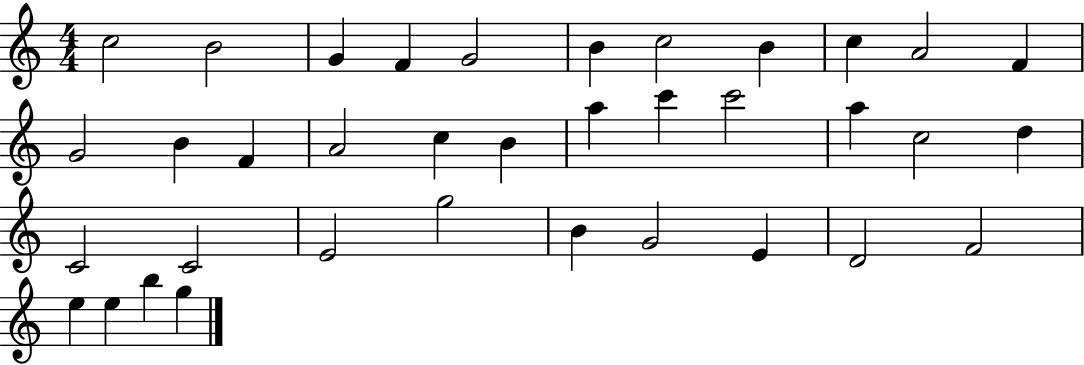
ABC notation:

X:1
T:
M:4/4
L:1/8
K:C
c4 B4 | G2 F2 G4 | B2 c4 B2 | c2 A4 F2 |
G4 B2 F2 | A4 c2 B2 | a2 c'2 c'4 | a2 c4 d2 |
C4 C4 | E4 g4 | B2 G4 E2 | D4 F4 |
e2 e2 b2 g2 |]